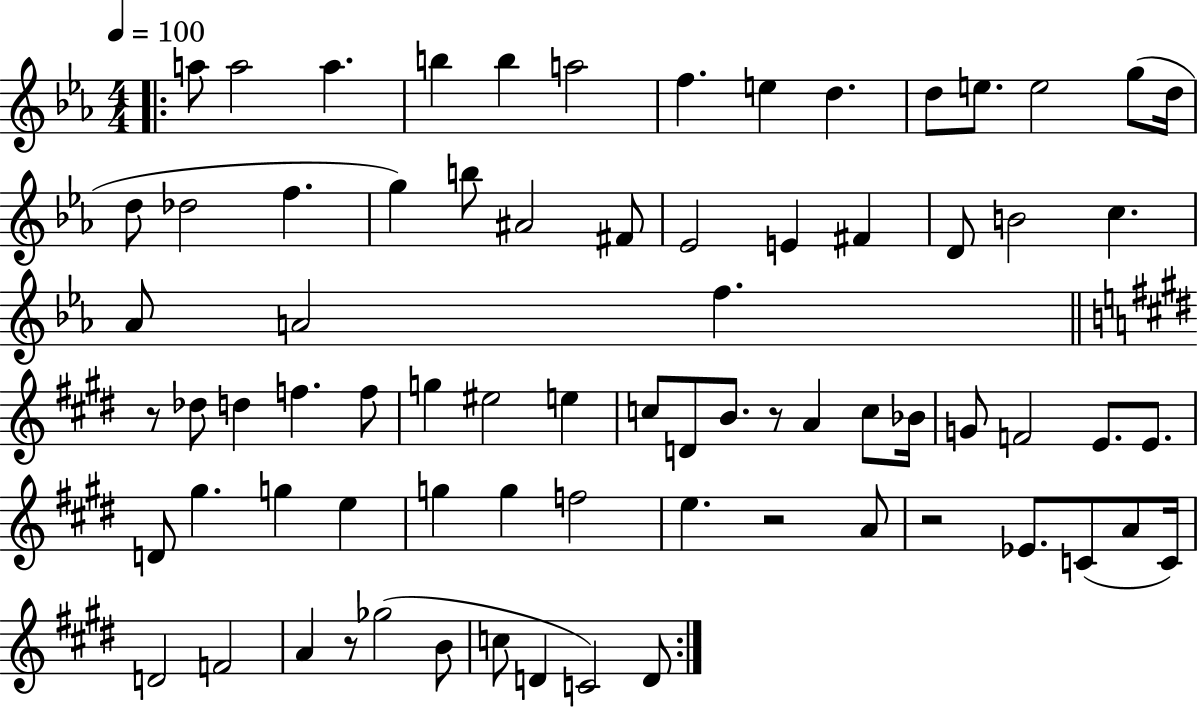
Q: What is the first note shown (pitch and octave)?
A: A5